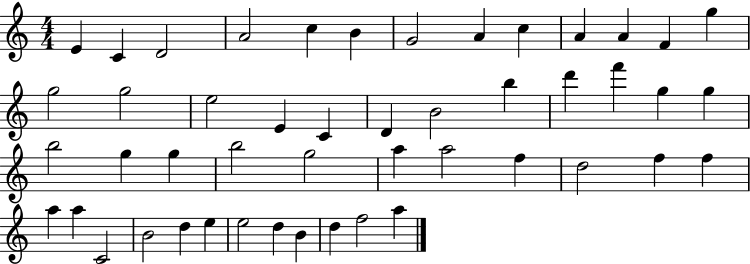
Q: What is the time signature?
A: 4/4